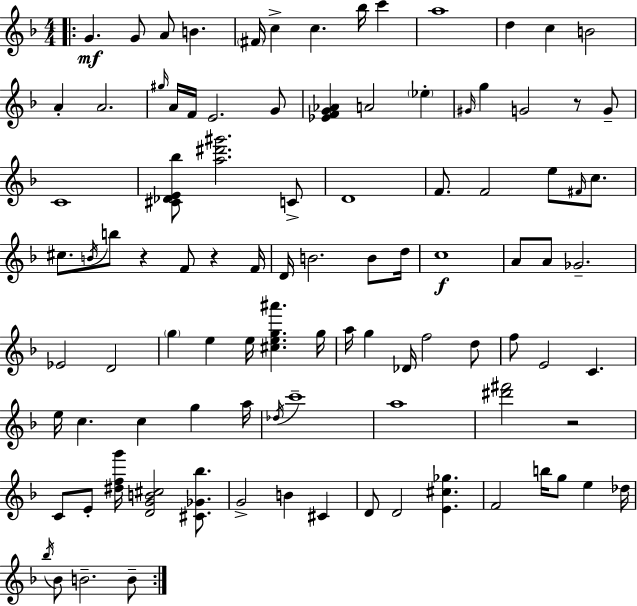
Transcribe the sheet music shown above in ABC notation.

X:1
T:
M:4/4
L:1/8
K:F
|: !mf!G3 G A =B3 | ^F/2 !accent!c2 c3 b/2 c'2 | a8 | d2 c2 =B4 |
.A2 A6 | {^g/2} A/2 F/2 E6 =G | [_EFG_A]2 =A4 ._e2 | {^G/2} =g2 =G4 z !tenuto!=G |
C8 | [^C_DEb] [a^d'^g']6 !accent!=C | D8 | F3/2 F4 e {^F/2} c3/2 |
^c3/2 {/=B/2} =b z2 F z2 F/2 | D/2 =B6 =B d/2 | !f!c8 | A A !tenuto!_G6 |
_E4 D4 | g2 e2 e/2 [^ceg^a']3 g/2 | a/2 g2 _D/2 f4 =d | f E4 C3 |
e/2 c3 c2 g2 a/2 | {/_d/2} !tenuto!c'8 | a8 | [^d'^f']4 z4 |
C .E [^dfg']/2 [=DG=B^c]4 [^C_G_b]3/2 | !accent!G4 =B2 ^C2 | D D4 [E^c_g]3 | F4 =b/2 g e2 _d/2 |
{/b/2} B !tenuto!=B6 !tenuto!=B :|